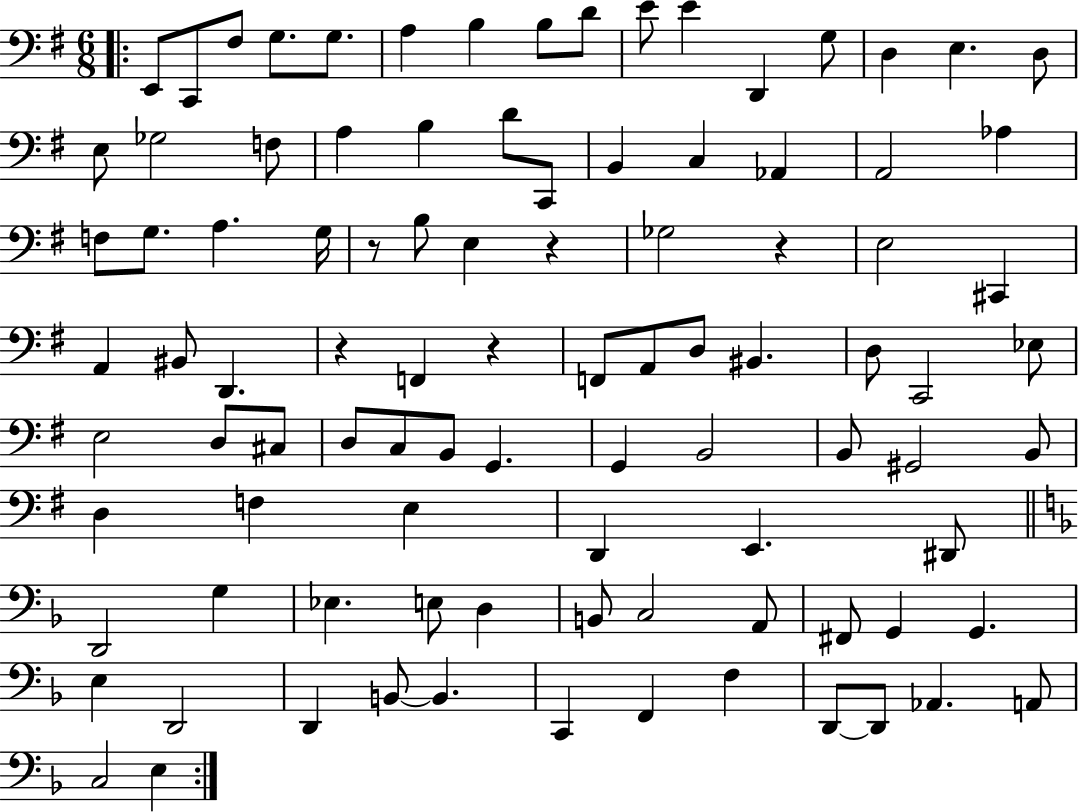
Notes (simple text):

E2/e C2/e F#3/e G3/e. G3/e. A3/q B3/q B3/e D4/e E4/e E4/q D2/q G3/e D3/q E3/q. D3/e E3/e Gb3/h F3/e A3/q B3/q D4/e C2/e B2/q C3/q Ab2/q A2/h Ab3/q F3/e G3/e. A3/q. G3/s R/e B3/e E3/q R/q Gb3/h R/q E3/h C#2/q A2/q B#2/e D2/q. R/q F2/q R/q F2/e A2/e D3/e B#2/q. D3/e C2/h Eb3/e E3/h D3/e C#3/e D3/e C3/e B2/e G2/q. G2/q B2/h B2/e G#2/h B2/e D3/q F3/q E3/q D2/q E2/q. D#2/e D2/h G3/q Eb3/q. E3/e D3/q B2/e C3/h A2/e F#2/e G2/q G2/q. E3/q D2/h D2/q B2/e B2/q. C2/q F2/q F3/q D2/e D2/e Ab2/q. A2/e C3/h E3/q